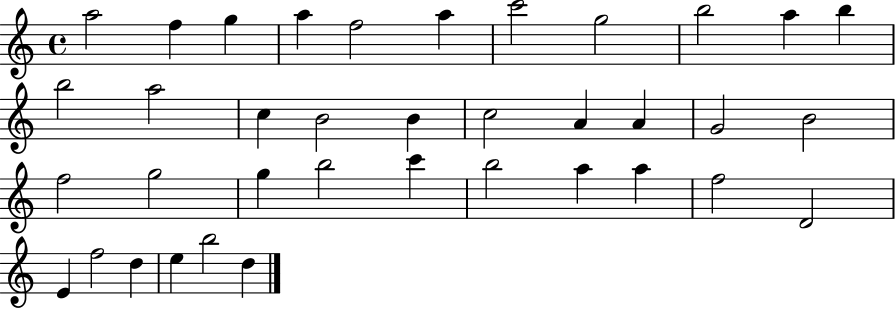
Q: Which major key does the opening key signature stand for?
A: C major